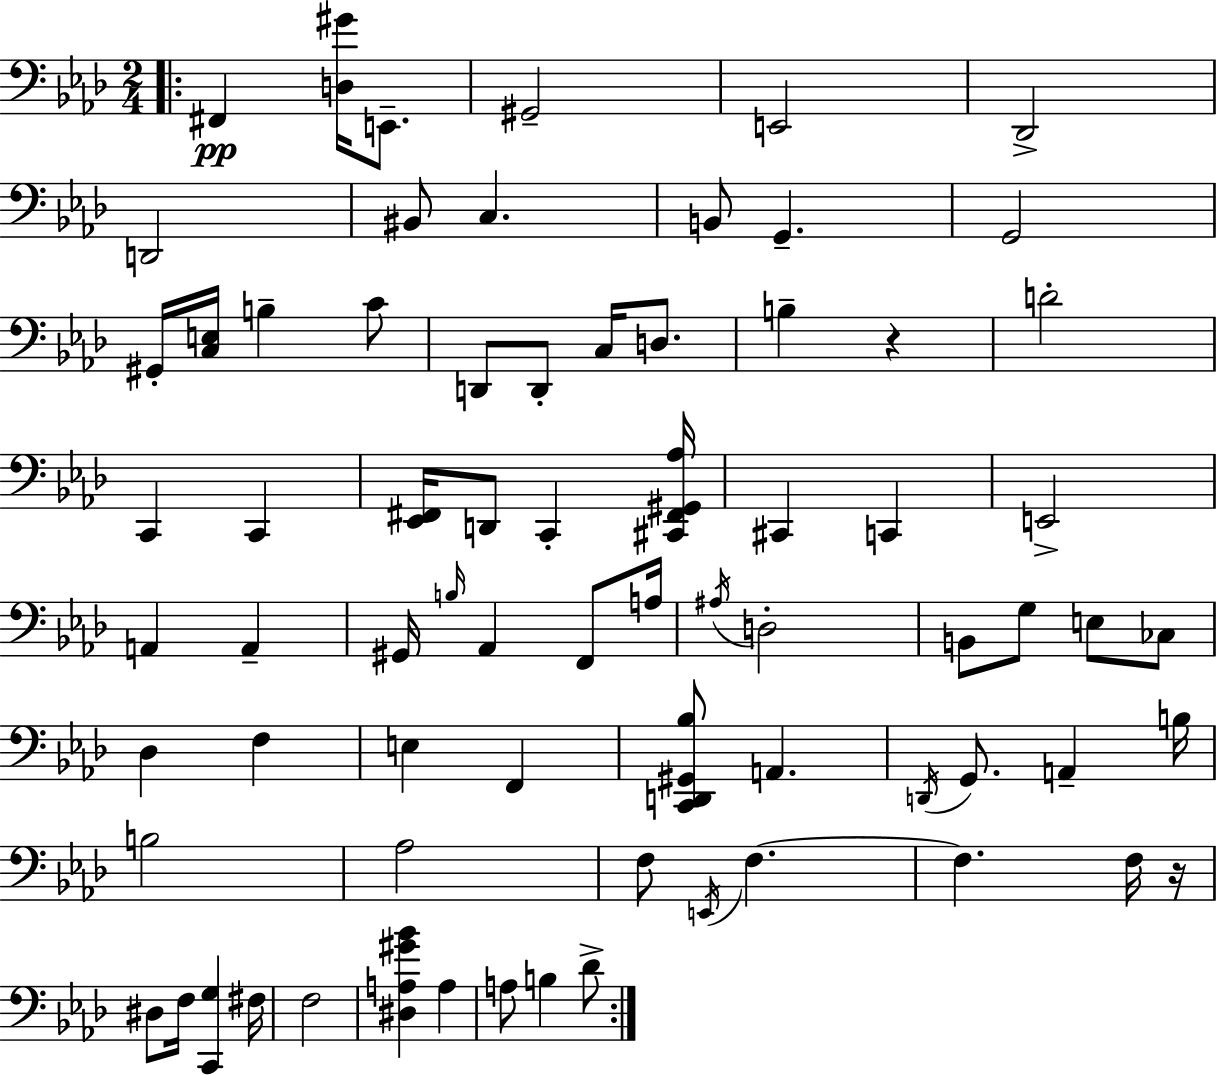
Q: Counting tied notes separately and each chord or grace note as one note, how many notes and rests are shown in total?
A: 73